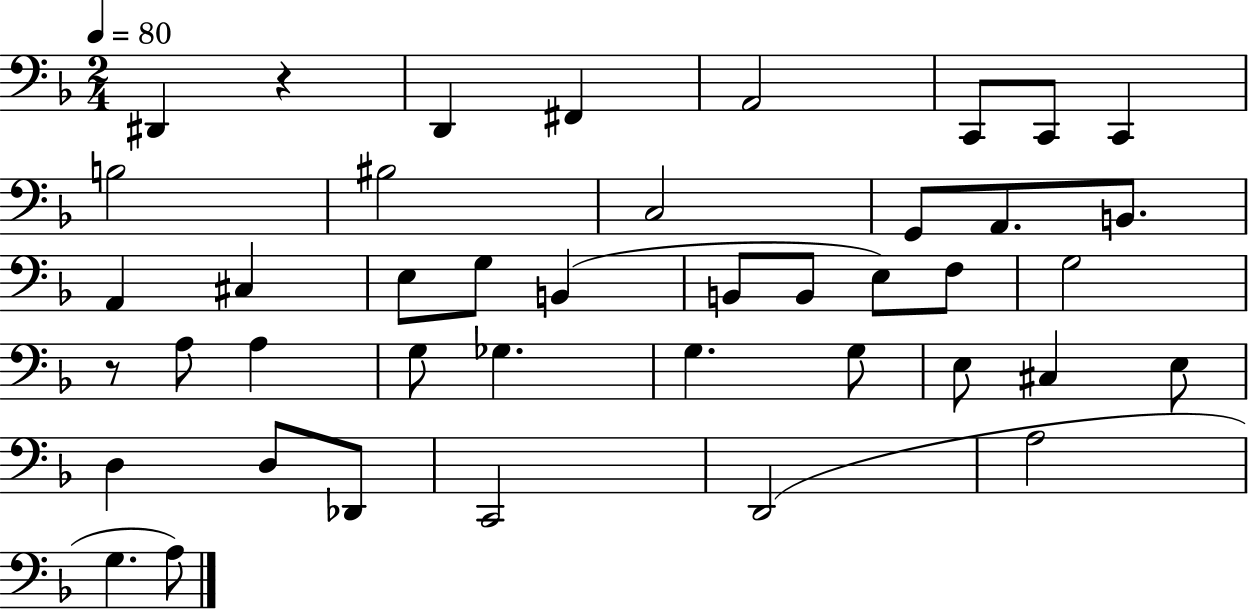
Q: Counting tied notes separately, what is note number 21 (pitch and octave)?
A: E3